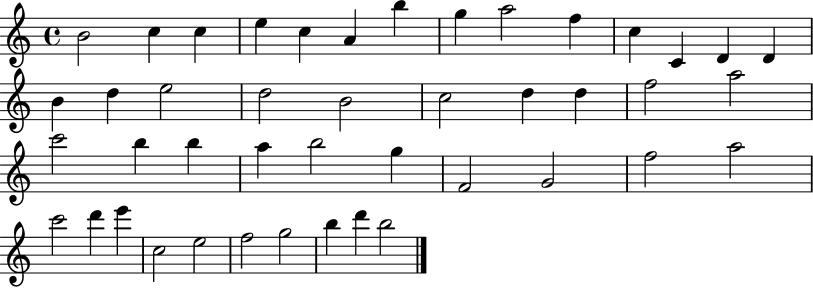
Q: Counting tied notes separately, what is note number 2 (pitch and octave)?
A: C5